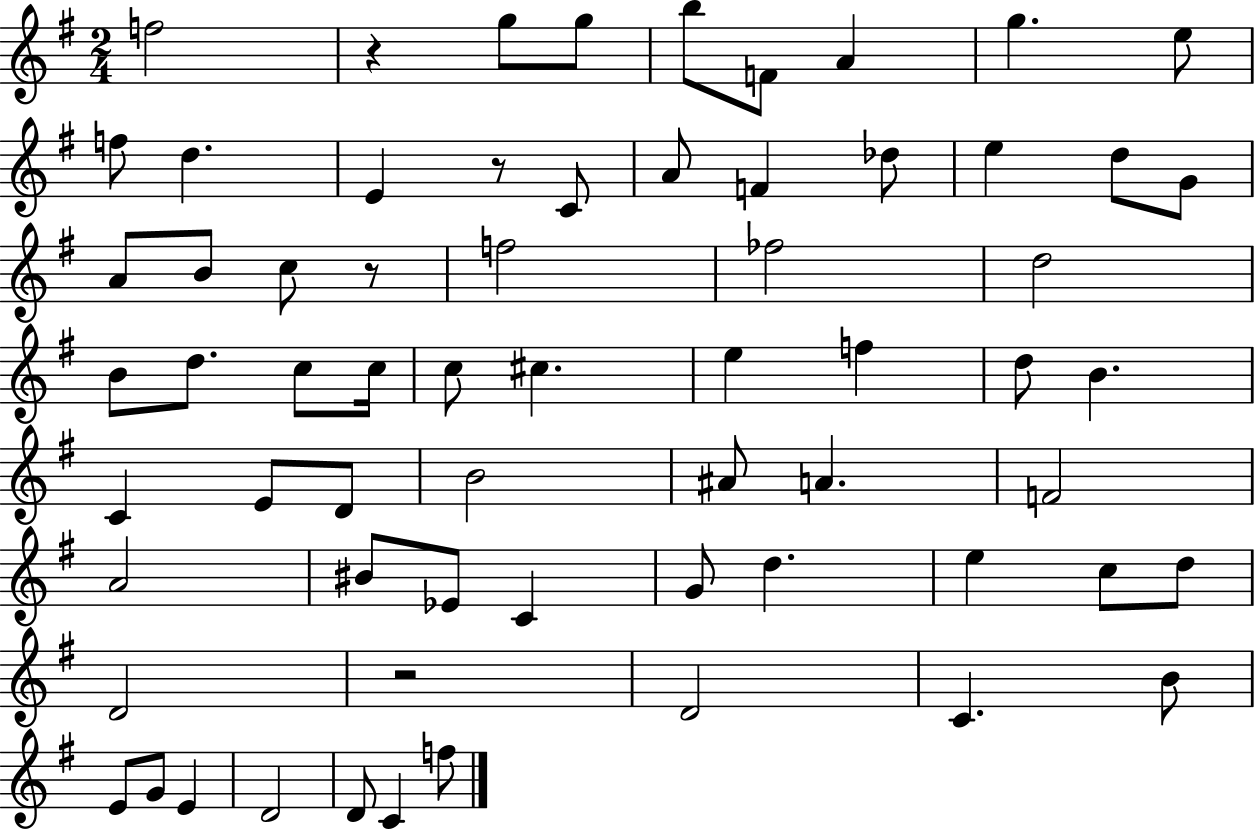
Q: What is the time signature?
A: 2/4